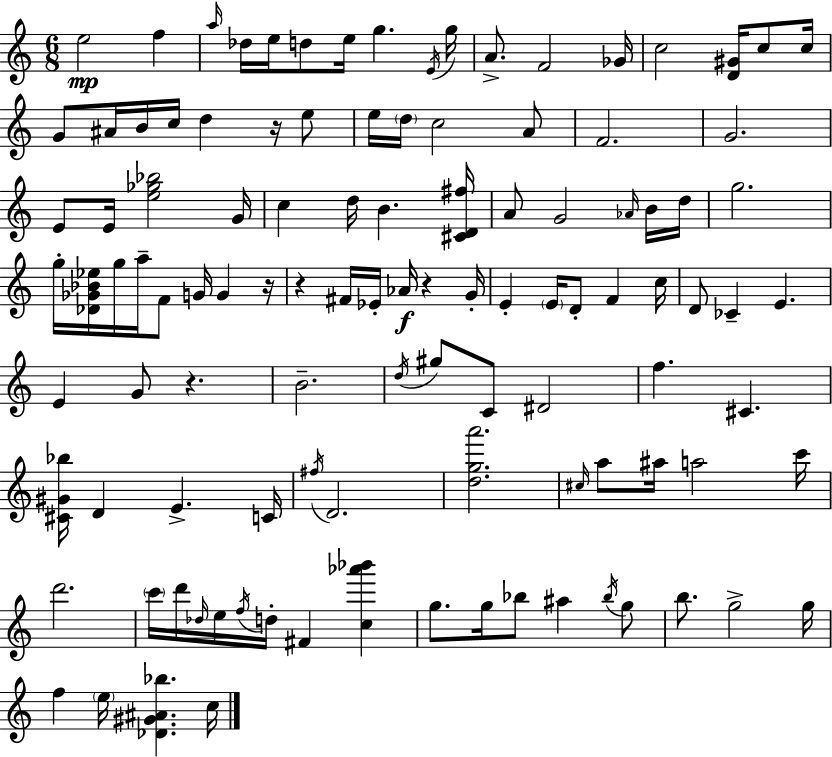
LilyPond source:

{
  \clef treble
  \numericTimeSignature
  \time 6/8
  \key c \major
  e''2\mp f''4 | \grace { a''16 } des''16 e''16 d''8 e''16 g''4. \acciaccatura { e'16 } g''16 | a'8.-> f'2 ges'16 | c''2 <d' gis'>16 c''8 c''16 | \break g'8 ais'16 b'16 c''16 d''4 r16 e''8 | e''16 \parenthesize d''16 c''2 a'8 | f'2. | g'2. | \break e'8 e'16 <e'' ges'' bes''>2 g'16 | c''4 d''16 b'4. <cis' d' fis''>16 | a'8 g'2 \grace { aes'16 } b'16 d''16 | g''2. | \break g''16-. <des' ges' bes' ees''>16 g''16 a''16-- f'8 g'16 g'4 r16 | r4 fis'16 ees'16-. aes'16\f r4 g'16-. | e'4-. \parenthesize e'16 d'8-. f'4 c''16 | d'8 ces'4-- e'4. | \break e'4 g'8 r4. | b'2.-- | \acciaccatura { d''16 } gis''8 c'8 dis'2 | f''4. cis'4. | \break <cis' gis' bes''>16 d'4 e'4.-> c'16 | \acciaccatura { fis''16 } d'2. | <d'' g'' a'''>2. | \grace { cis''16 } a''8 ais''16 a''2 c'''16 | \break d'''2. | \parenthesize c'''16 d'''16 \grace { des''16 } e''16 \acciaccatura { f''16 } d''16-. fis'4 <c'' aes''' bes'''>4 | g''8. g''16 bes''8 ais''4 \acciaccatura { bes''16 } g''8 | b''8. g''2-> g''16 | \break f''4 \parenthesize e''16 <des' gis' ais' bes''>4. c''16 | \bar "|."
}